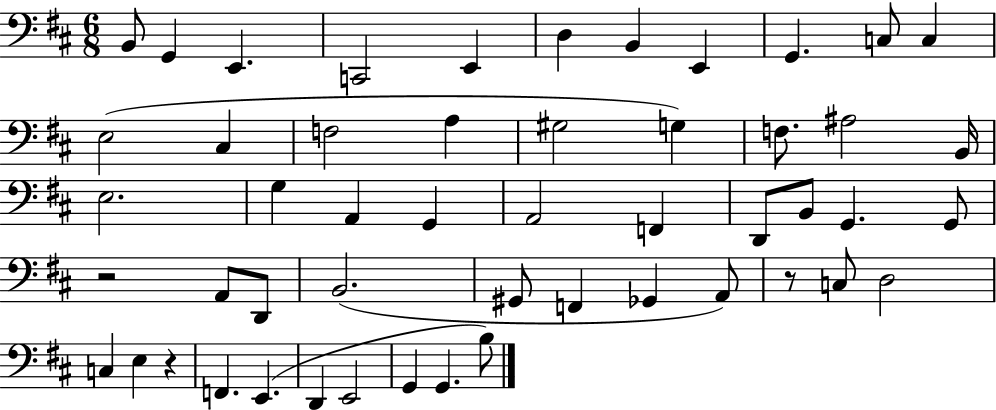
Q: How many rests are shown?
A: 3